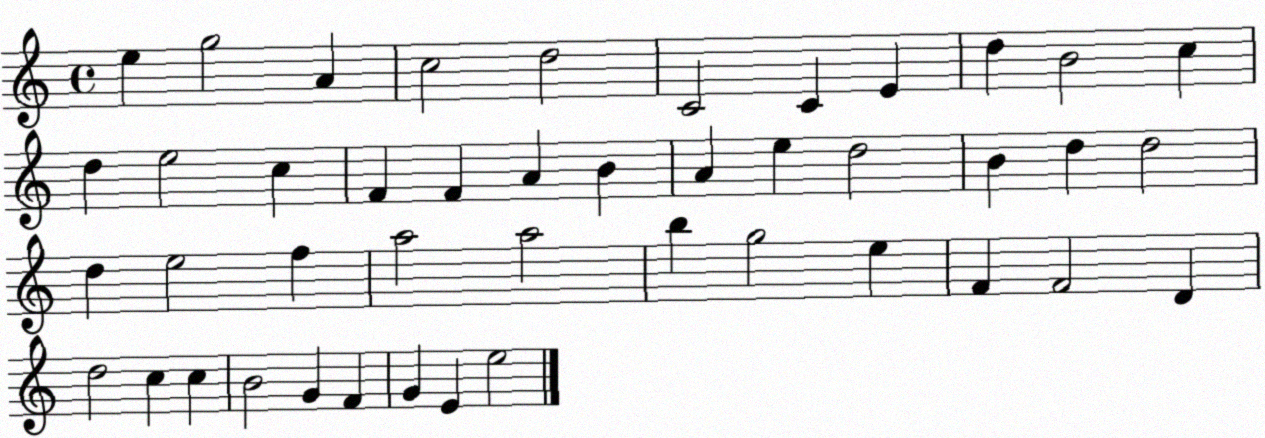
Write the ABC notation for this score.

X:1
T:
M:C
L:1/8
K:C
e2 g4 A2 | c4 d4 | C4 C2 E2 | d2 B4 c2 |
d2 e4 c2 | F2 F2 A2 B2 | A2 e2 d4 | B2 d2 d4 |
d2 e4 f2 | a4 a4 | b2 g4 e2 | F2 F4 D2 |
d4 c2 c2 | B4 G2 F2 | G2 E2 e4 |]